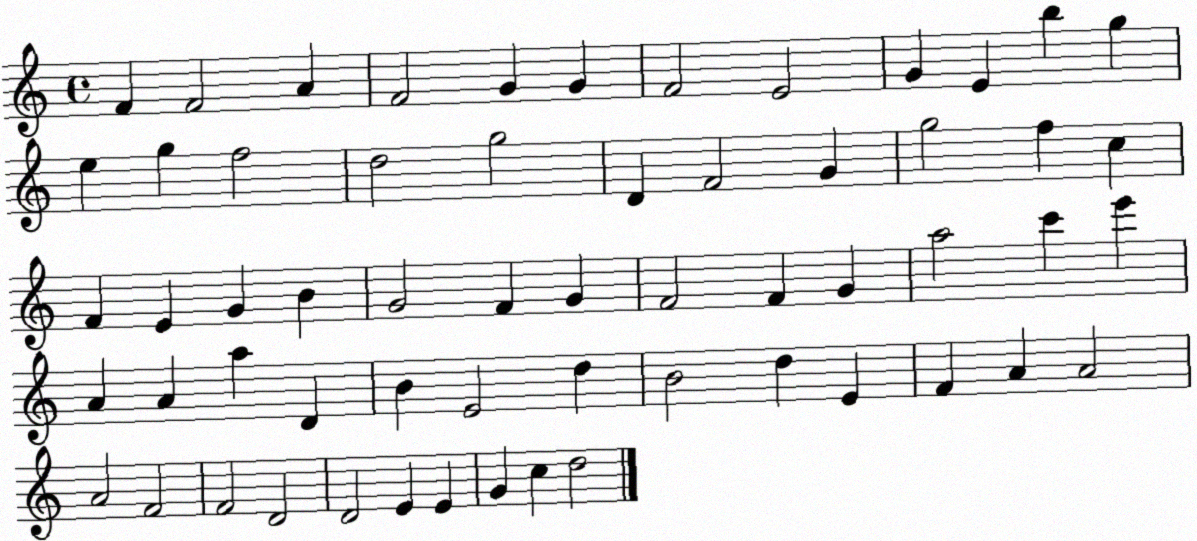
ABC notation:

X:1
T:
M:C
L:1/8
K:C
F2 F4 A2 | F4 G2 G2 | F4 E4 | G2 E2 b2 g2 |
e2 g2 f4 | d4 g4 | D2 F4 G2 | g4 f2 c2 |
F2 E2 G2 B2 | G4 F2 G2 | F4 F2 G2 | a4 c'2 e'2 |
A2 A2 a2 D2 | B2 E4 d2 | B4 d2 E2 | F2 A2 A4 |
A4 F4 | F4 D4 | D4 E2 E2 | G2 c2 d4 |]